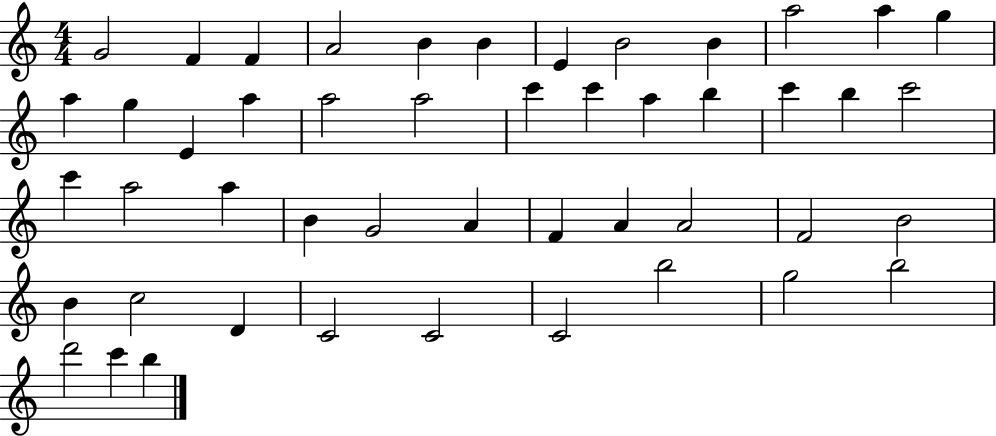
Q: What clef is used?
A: treble